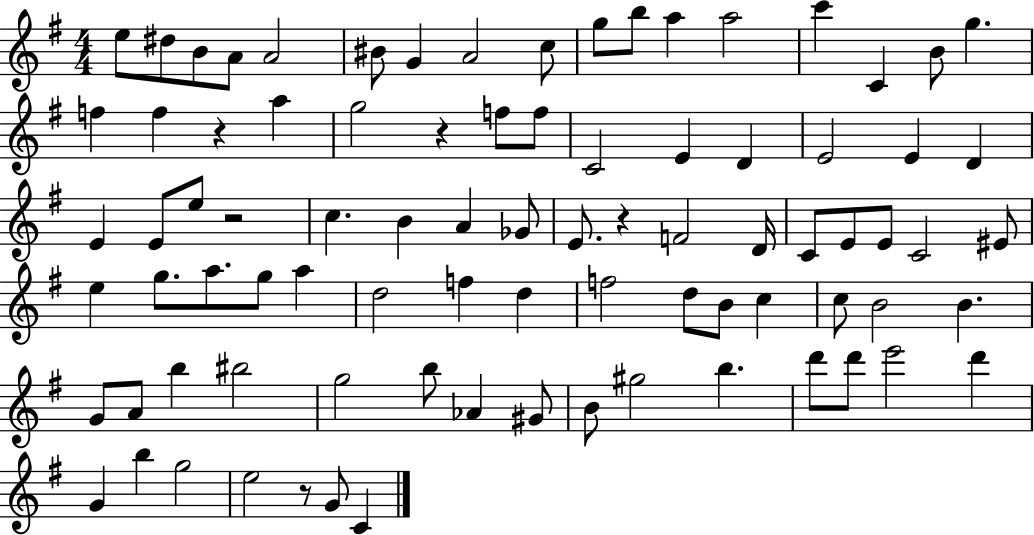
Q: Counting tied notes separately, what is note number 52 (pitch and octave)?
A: D5